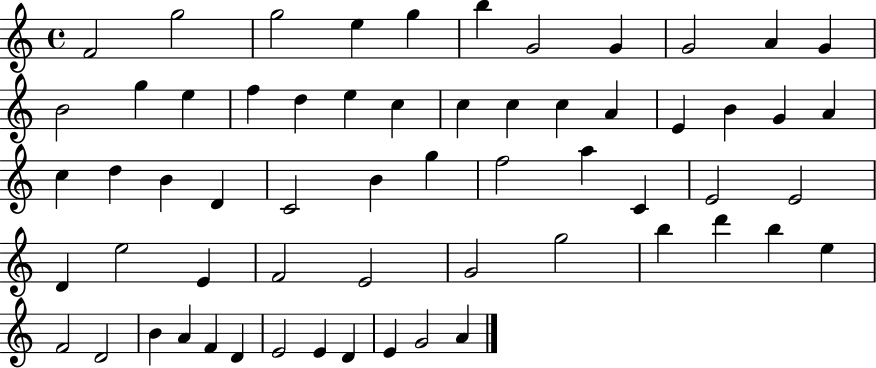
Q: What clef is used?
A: treble